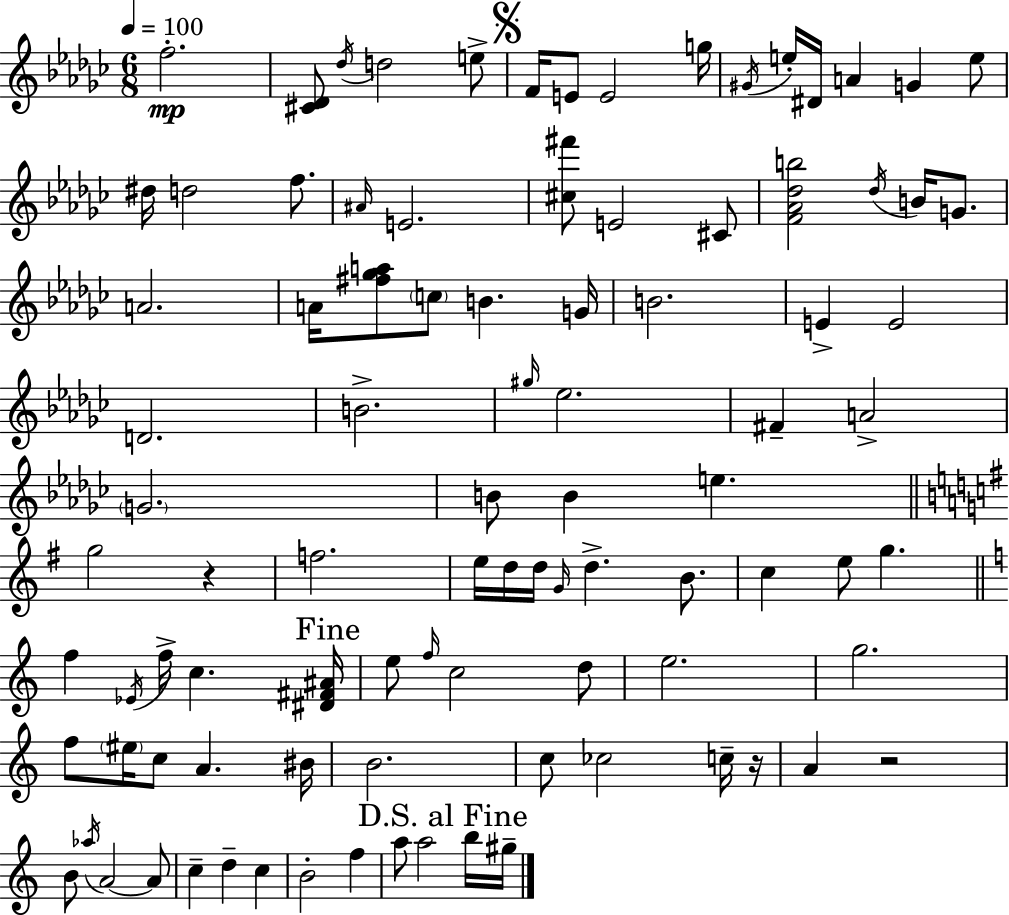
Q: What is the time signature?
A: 6/8